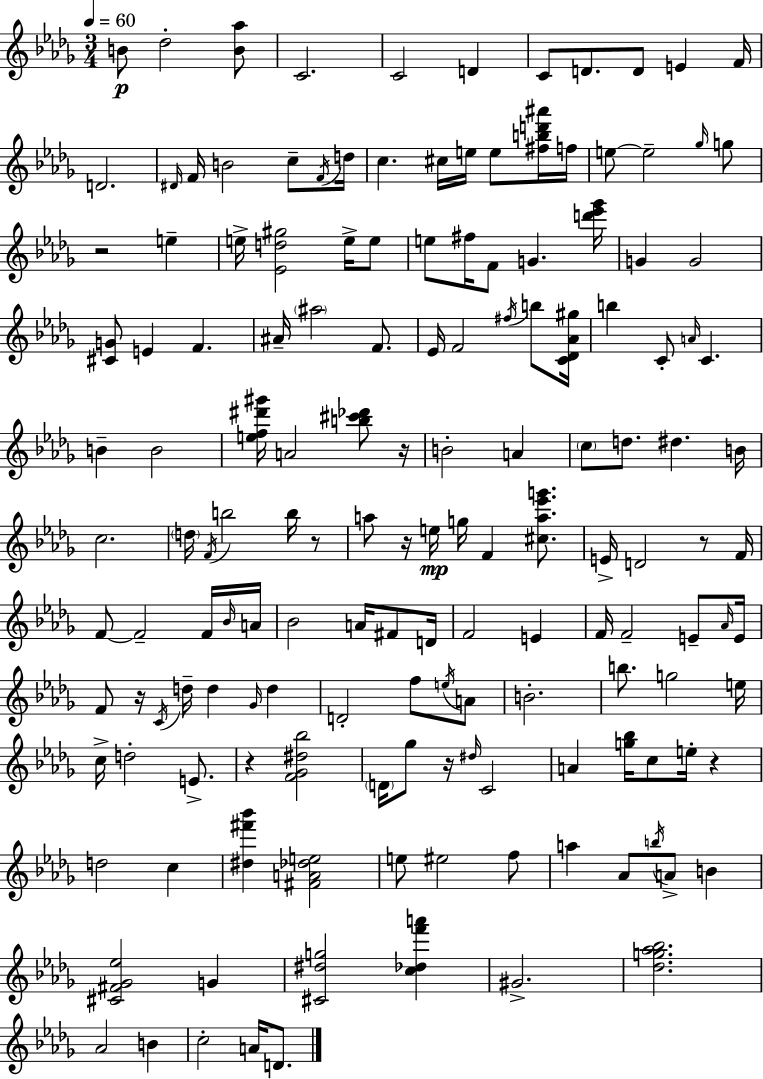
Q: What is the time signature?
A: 3/4